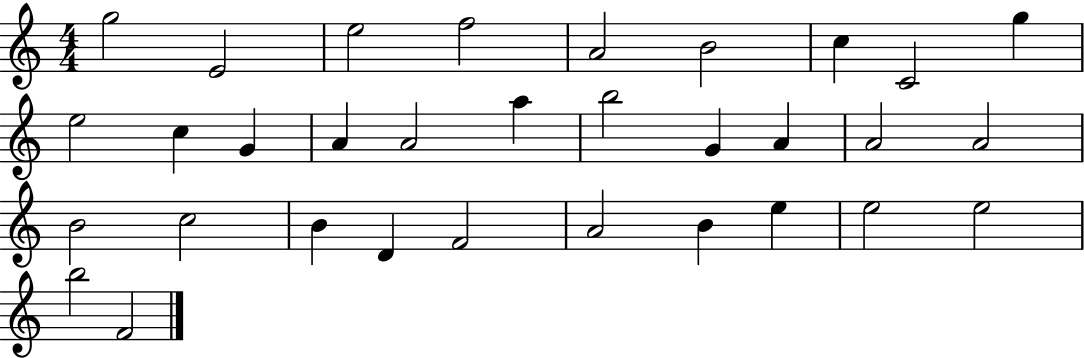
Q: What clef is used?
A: treble